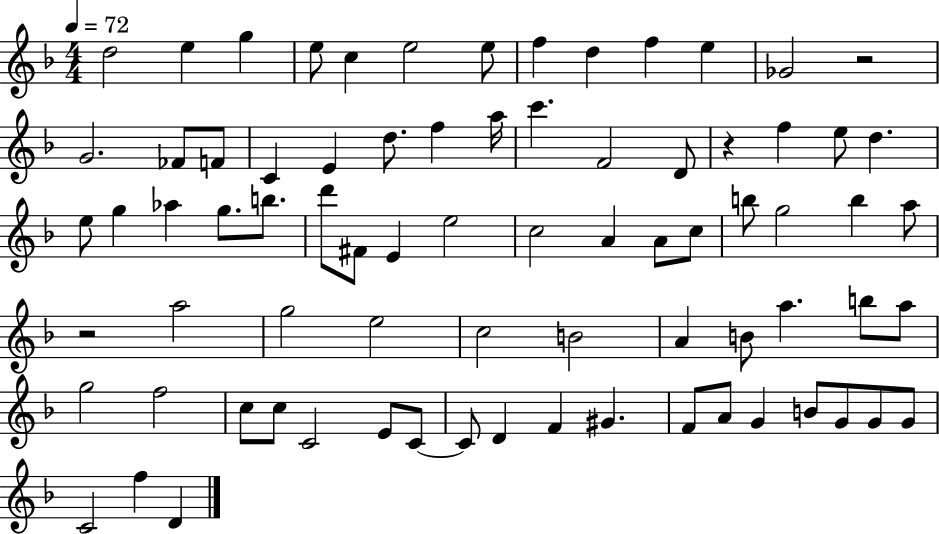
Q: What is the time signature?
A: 4/4